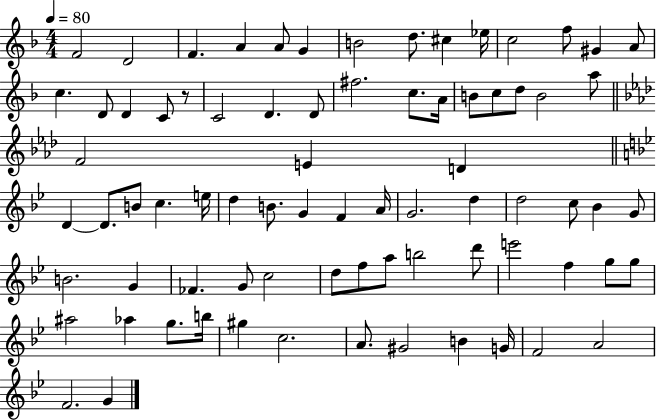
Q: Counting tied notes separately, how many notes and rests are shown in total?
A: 77